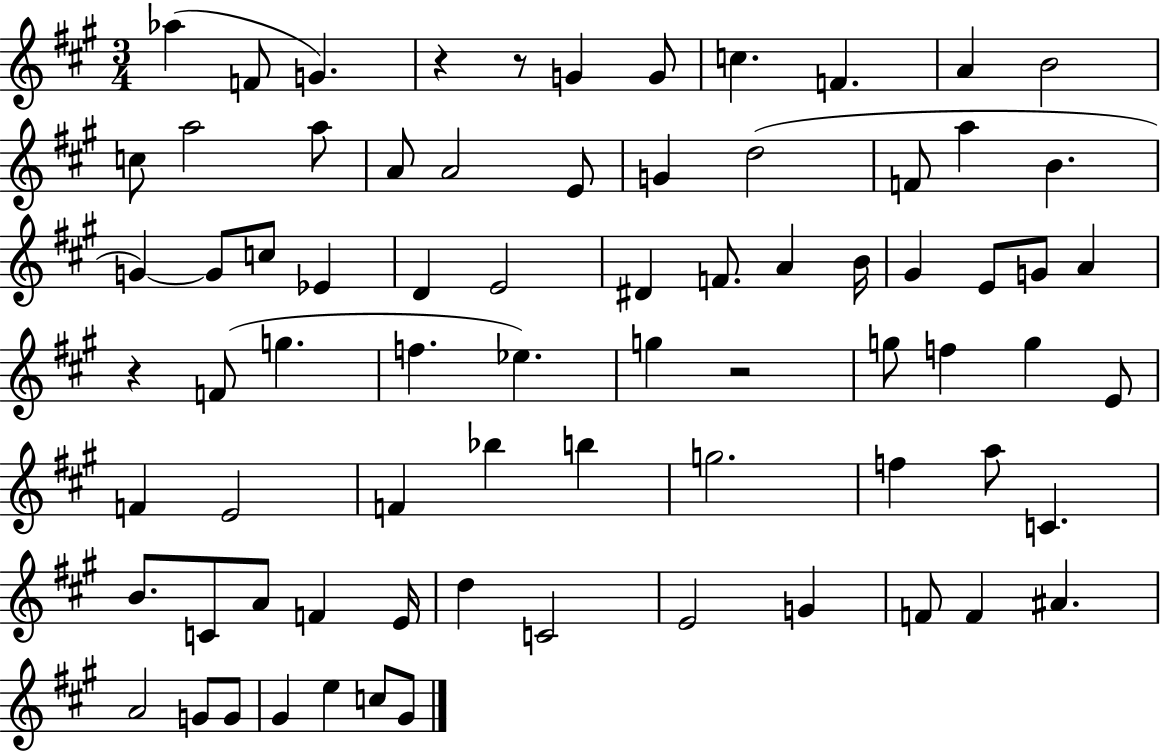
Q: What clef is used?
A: treble